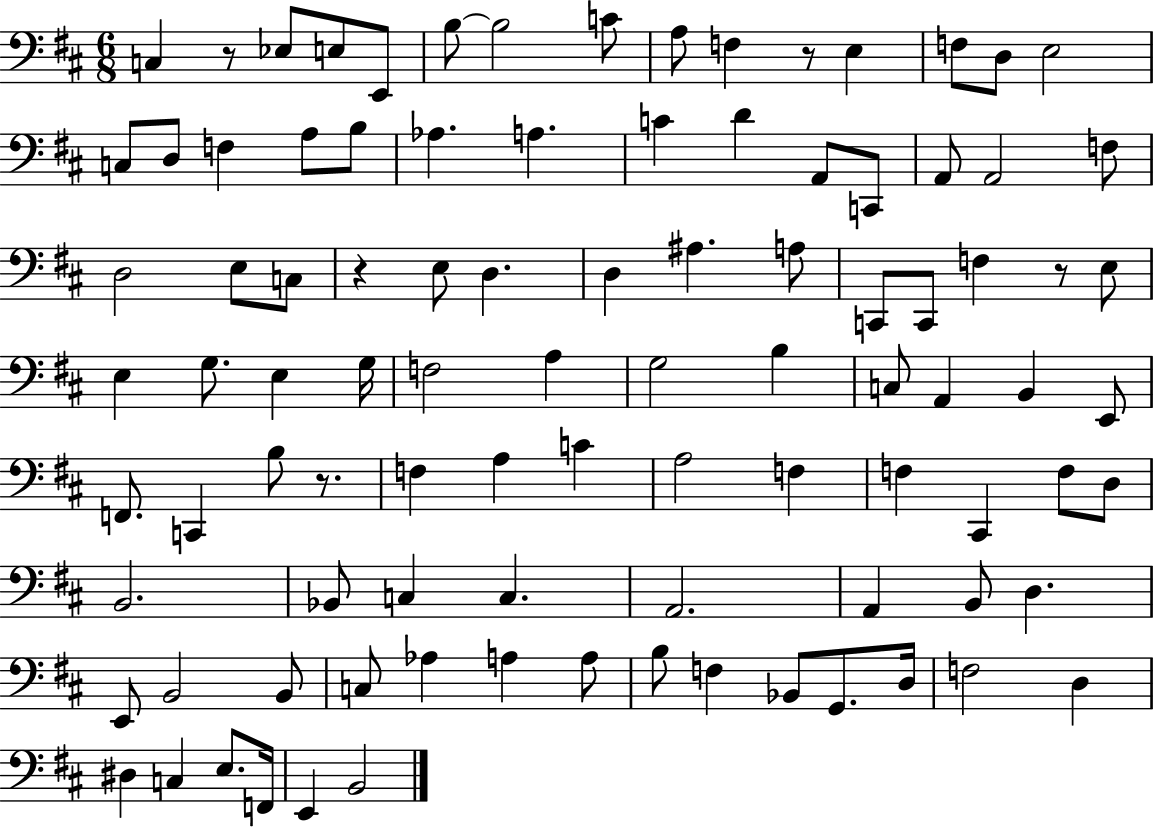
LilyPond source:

{
  \clef bass
  \numericTimeSignature
  \time 6/8
  \key d \major
  c4 r8 ees8 e8 e,8 | b8~ b2 c'8 | a8 f4 r8 e4 | f8 d8 e2 | \break c8 d8 f4 a8 b8 | aes4. a4. | c'4 d'4 a,8 c,8 | a,8 a,2 f8 | \break d2 e8 c8 | r4 e8 d4. | d4 ais4. a8 | c,8 c,8 f4 r8 e8 | \break e4 g8. e4 g16 | f2 a4 | g2 b4 | c8 a,4 b,4 e,8 | \break f,8. c,4 b8 r8. | f4 a4 c'4 | a2 f4 | f4 cis,4 f8 d8 | \break b,2. | bes,8 c4 c4. | a,2. | a,4 b,8 d4. | \break e,8 b,2 b,8 | c8 aes4 a4 a8 | b8 f4 bes,8 g,8. d16 | f2 d4 | \break dis4 c4 e8. f,16 | e,4 b,2 | \bar "|."
}